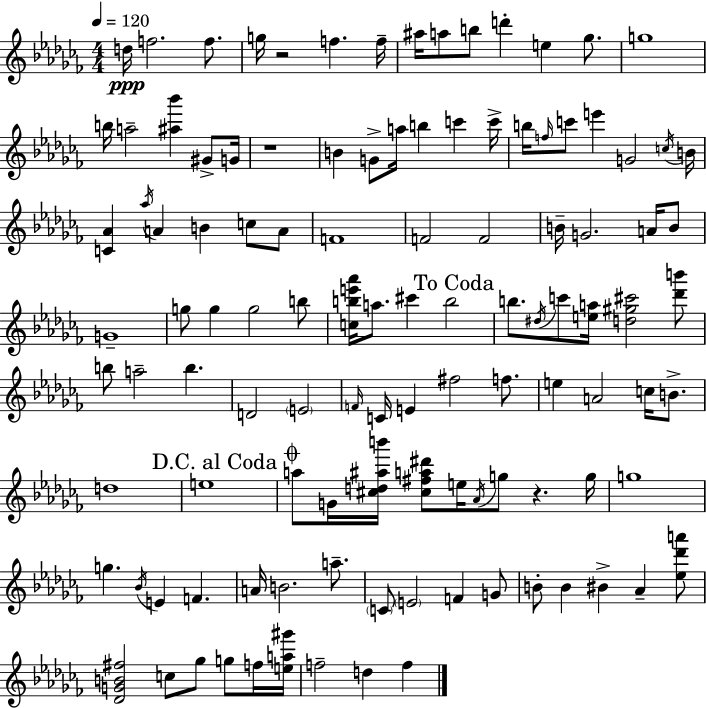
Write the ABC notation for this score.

X:1
T:
M:4/4
L:1/8
Q:1/4=120
K:Abm
!ppp!=d/2 =f6 =f3/2 | =g/2 z4 =f3 !tenuto!=f/2 | ^a/2 =a =b .=d'2 =e2 g3/2 | =g8 |
=b/2 !tenuto!=a4 [^a_b']2 !accent!^G =G/2 | z8 | =B2 !accent!=G =a/2 =b2 =c'2 !accent!=c'/2 | =b/2 {=f/2} =c' =e'2 =G4 {/=c/2} =B/2 |
[=CA]2 {/a/2} =A2 =B2 =c =A | =F8 | =F4 =F4 | !tenuto!=B/2 =G6 =A/2 =B |
!tenuto!=G8 | =g =g2 =g4 =b | [=c=b=e'a']/2 =a3/2 ^c'2 =b4 "^To Coda"| =b3/2 {/^d/2} =c' [=e=a]/2 [=d^g^c']4 [_d'=b'] |
=b !tenuto!=a4 =b3 | =D4 =E4 | {=F/2} =C/2 =E2 ^f4 =f3/2 | =e2 =A4 =c/2 !accent!=B3/2 |
=d8 | =e8 "^D.C. al Coda"| !coda!=a =G/2 [^c=d^a=b']/2 [^c^f=a^d'] =e/2 {/_A/2} =g z3 =g/2 | =g8 |
=g3 {/B/2} =E2 =F3 | =A/2 =B6 !tenuto!=a3/2 | =C =E4 =F2 =G | .=B =B2 !accent!^B2 !tenuto!A2 [ed'=a'] |
[D=G=B^f]4 =c _g =g =f/2 [=e=a^g']/2 | !tenuto!=f4 =d2 =f2 |]